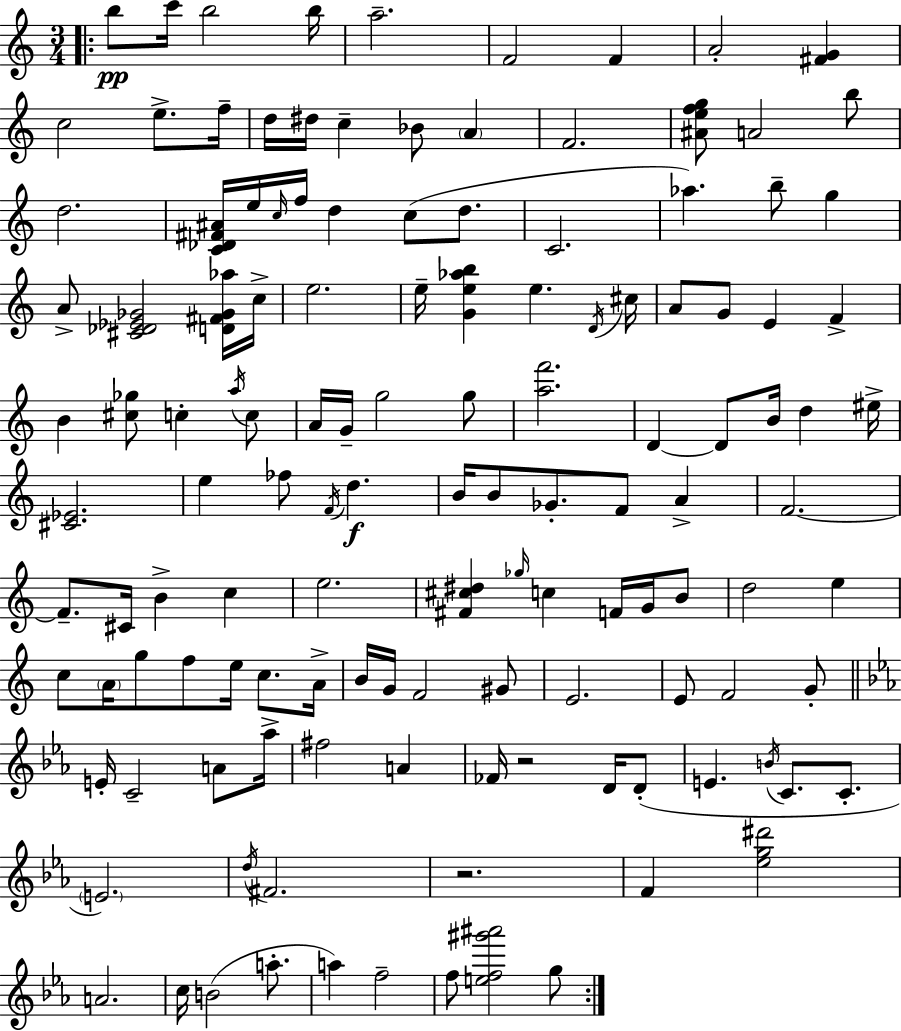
B5/e C6/s B5/h B5/s A5/h. F4/h F4/q A4/h [F#4,G4]/q C5/h E5/e. F5/s D5/s D#5/s C5/q Bb4/e A4/q F4/h. [A#4,E5,F5,G5]/e A4/h B5/e D5/h. [C4,Db4,F#4,A#4]/s E5/s {C5/s} F5/s D5/q C5/e D5/e. C4/h. Ab5/q. B5/e G5/q A4/e [C#4,Db4,Eb4,Gb4]/h [D4,F#4,Gb4,Ab5]/s C5/s E5/h. E5/s [G4,E5,Ab5,B5]/q E5/q. {D4/s} C#5/s A4/e G4/e E4/q F4/q B4/q [C#5,Gb5]/e C5/q {A5/s} C5/e A4/s G4/s G5/h G5/e [A5,F6]/h. D4/q D4/e B4/s D5/q E#5/s [C#4,Eb4]/h. E5/q Fb5/e {F4/s} D5/q. B4/s B4/e Gb4/e. F4/e A4/q F4/h. F4/e. C#4/s B4/q C5/q E5/h. [F#4,C#5,D#5]/q {Gb5/s} C5/q F4/s G4/s B4/e D5/h E5/q C5/e A4/s G5/e F5/e E5/s C5/e. A4/s B4/s G4/s F4/h G#4/e E4/h. E4/e F4/h G4/e E4/s C4/h A4/e Ab5/s F#5/h A4/q Fb4/s R/h D4/s D4/e E4/q. {B4/s} C4/e. C4/e. E4/h. {D5/s} F#4/h. R/h. F4/q [Eb5,G5,D#6]/h A4/h. C5/s B4/h A5/e. A5/q F5/h F5/e [E5,F5,G#6,A#6]/h G5/e